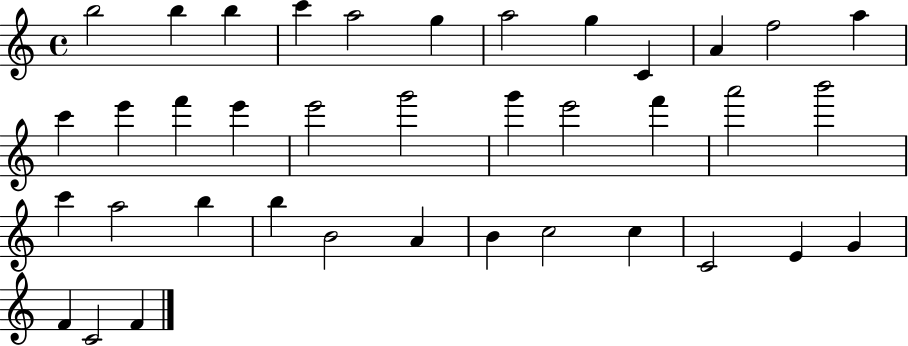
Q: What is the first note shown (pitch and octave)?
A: B5